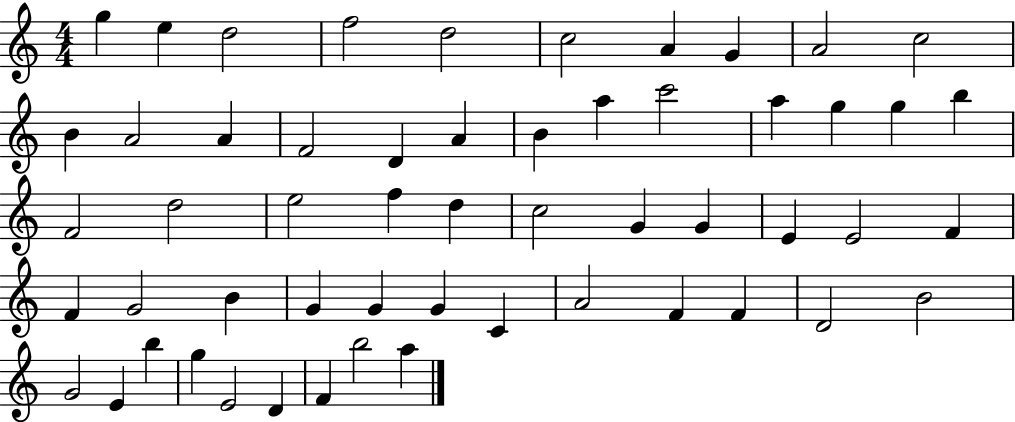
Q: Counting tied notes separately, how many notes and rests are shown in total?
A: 55